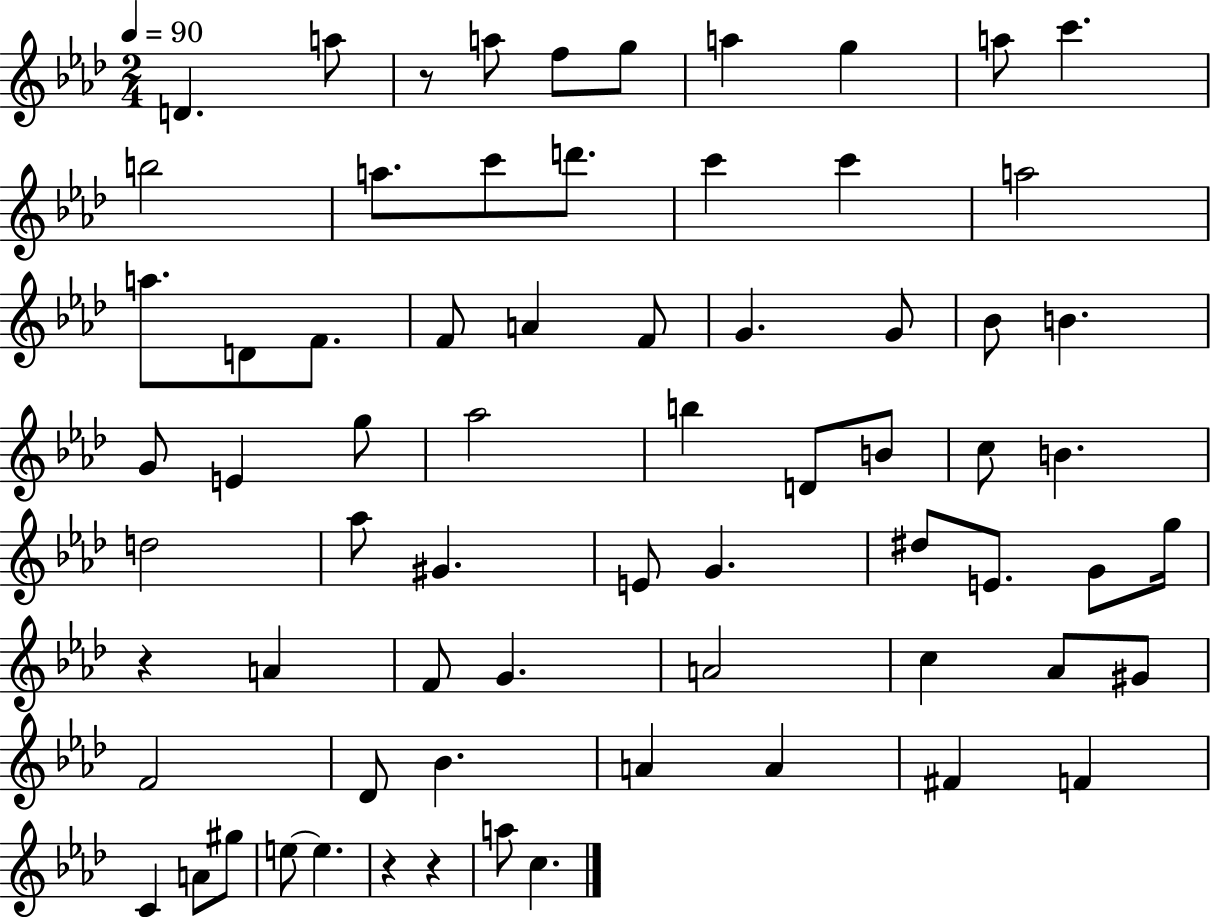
D4/q. A5/e R/e A5/e F5/e G5/e A5/q G5/q A5/e C6/q. B5/h A5/e. C6/e D6/e. C6/q C6/q A5/h A5/e. D4/e F4/e. F4/e A4/q F4/e G4/q. G4/e Bb4/e B4/q. G4/e E4/q G5/e Ab5/h B5/q D4/e B4/e C5/e B4/q. D5/h Ab5/e G#4/q. E4/e G4/q. D#5/e E4/e. G4/e G5/s R/q A4/q F4/e G4/q. A4/h C5/q Ab4/e G#4/e F4/h Db4/e Bb4/q. A4/q A4/q F#4/q F4/q C4/q A4/e G#5/e E5/e E5/q. R/q R/q A5/e C5/q.